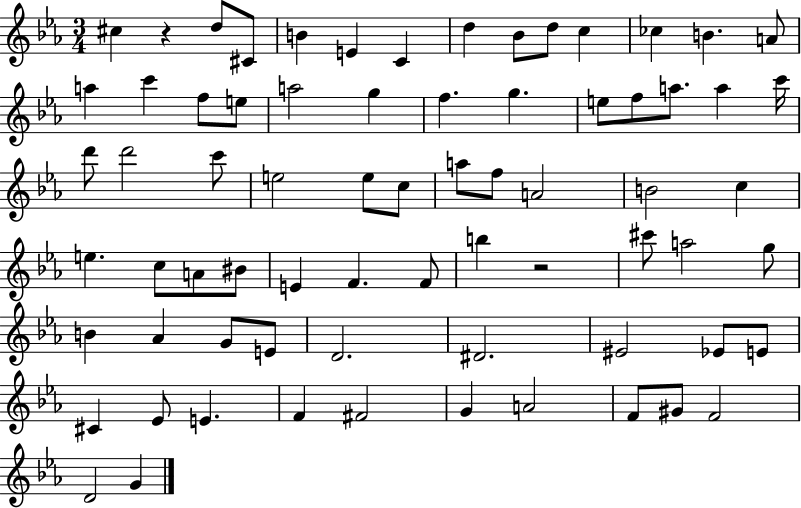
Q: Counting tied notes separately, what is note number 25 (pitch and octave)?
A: A5